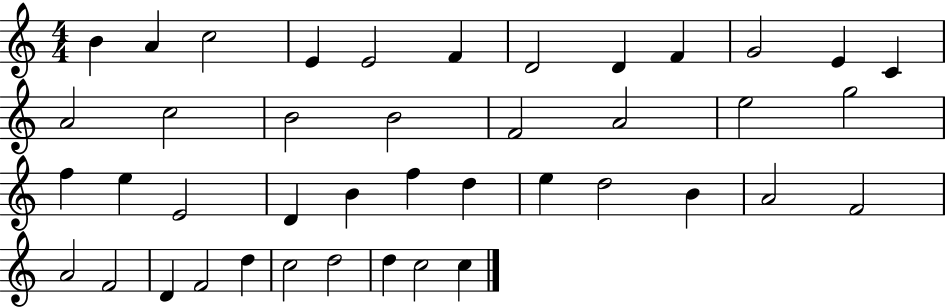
{
  \clef treble
  \numericTimeSignature
  \time 4/4
  \key c \major
  b'4 a'4 c''2 | e'4 e'2 f'4 | d'2 d'4 f'4 | g'2 e'4 c'4 | \break a'2 c''2 | b'2 b'2 | f'2 a'2 | e''2 g''2 | \break f''4 e''4 e'2 | d'4 b'4 f''4 d''4 | e''4 d''2 b'4 | a'2 f'2 | \break a'2 f'2 | d'4 f'2 d''4 | c''2 d''2 | d''4 c''2 c''4 | \break \bar "|."
}